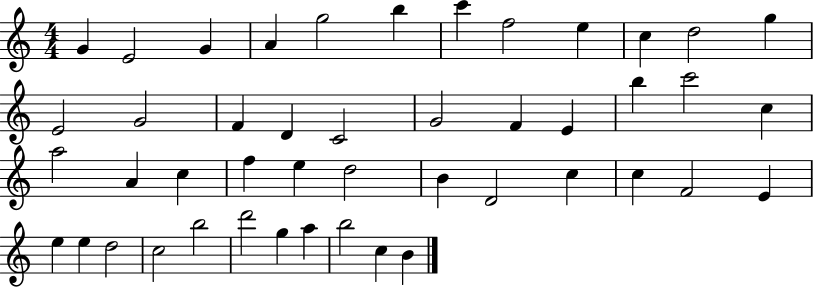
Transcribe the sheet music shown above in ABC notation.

X:1
T:
M:4/4
L:1/8
K:C
G2 E4 G2 | A2 g4 b2 | c'2 f4 e2 | c2 d4 g2 |
E4 G4 | F2 D2 C4 | G4 F2 E2 | b2 c'4 c2 |
a4 A2 c2 | f2 e2 d4 | B2 D4 c2 | c2 F4 E2 |
e2 e2 d4 | c4 b4 | d'4 g2 a2 | b4 c2 B2 |]